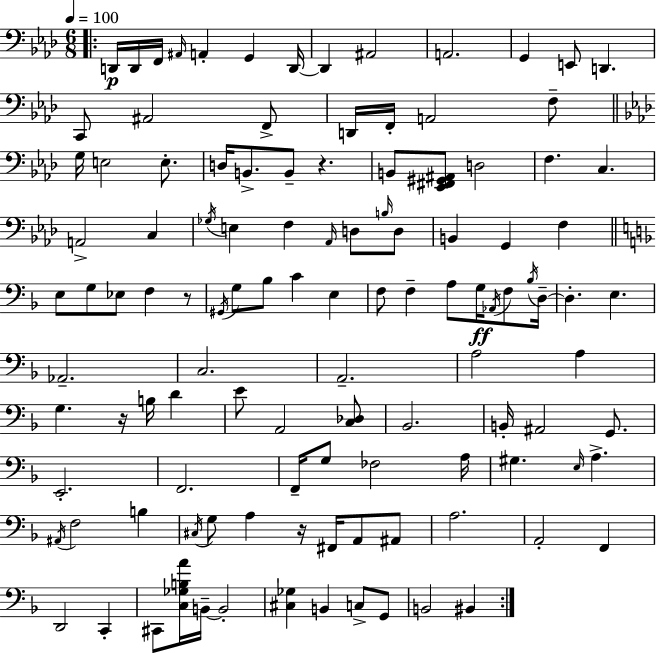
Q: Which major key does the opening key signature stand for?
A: Ab major